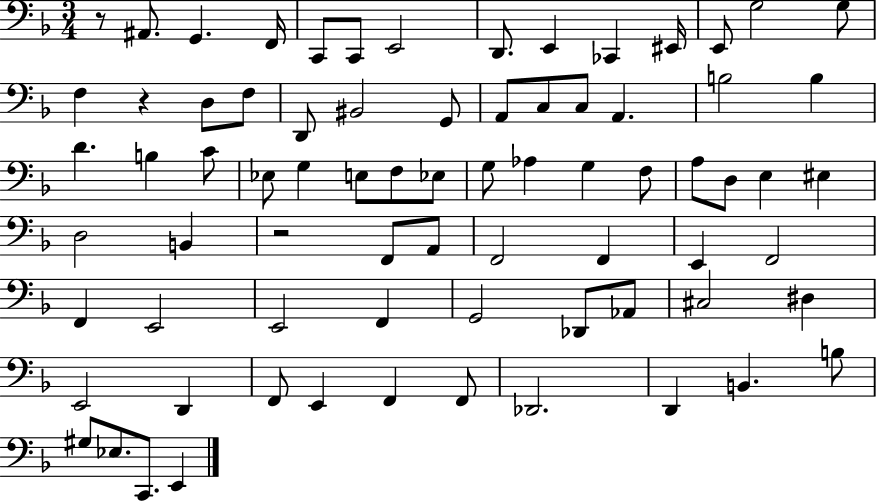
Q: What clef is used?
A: bass